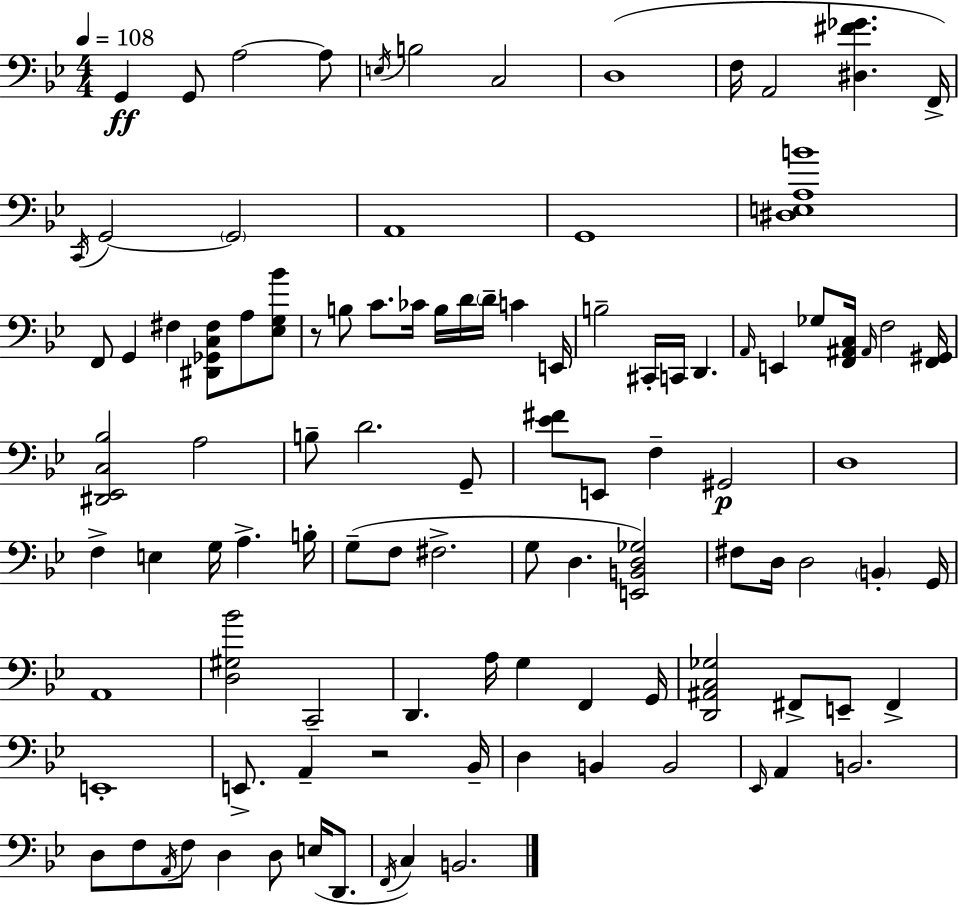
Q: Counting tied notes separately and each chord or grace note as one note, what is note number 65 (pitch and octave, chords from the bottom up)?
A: F#3